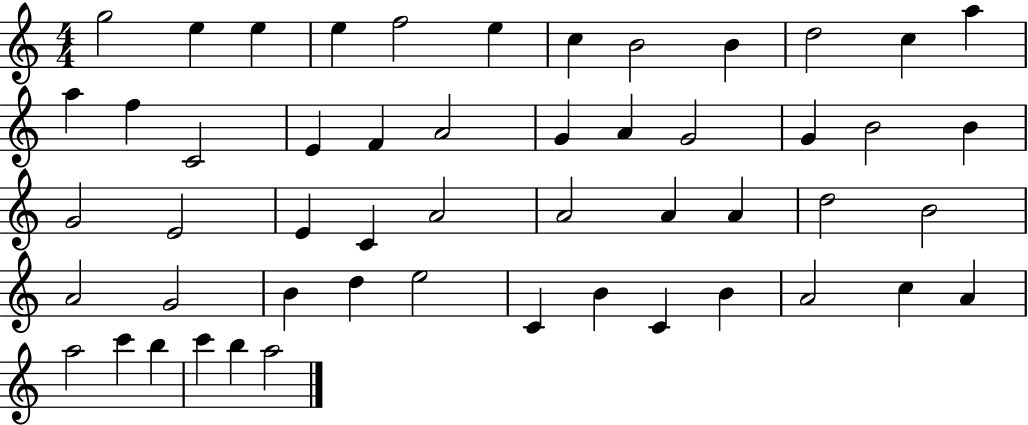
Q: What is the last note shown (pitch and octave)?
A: A5